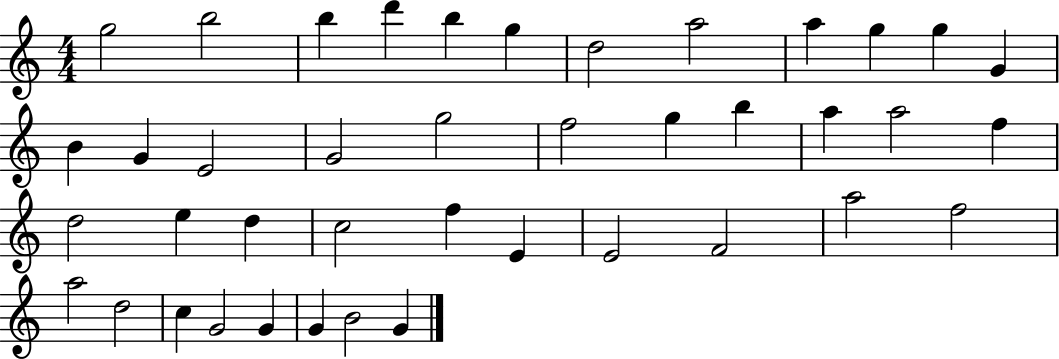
X:1
T:
M:4/4
L:1/8
K:C
g4 b4 | b2 d'2 b2 g2 | d4 a4 | a2 g2 g2 G2 |
B2 G2 E4 | G4 g4 | f4 g2 b2 | a2 a4 f2 |
d4 e2 d2 | c4 f2 E2 | E4 F4 | a4 f4 |
a4 d4 | c2 G4 G2 | G2 B4 G2 |]